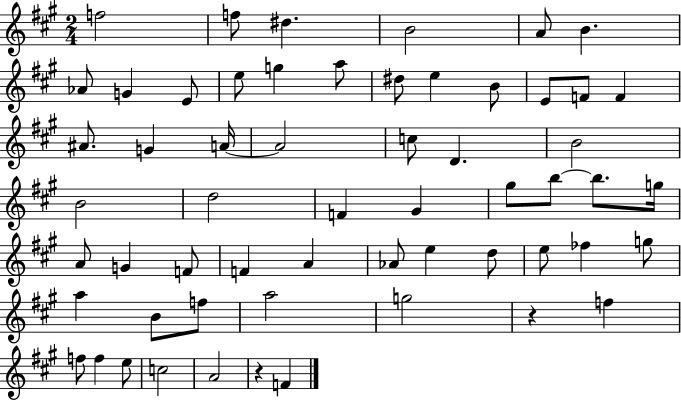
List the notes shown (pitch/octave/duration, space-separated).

F5/h F5/e D#5/q. B4/h A4/e B4/q. Ab4/e G4/q E4/e E5/e G5/q A5/e D#5/e E5/q B4/e E4/e F4/e F4/q A#4/e. G4/q A4/s A4/h C5/e D4/q. B4/h B4/h D5/h F4/q G#4/q G#5/e B5/e B5/e. G5/s A4/e G4/q F4/e F4/q A4/q Ab4/e E5/q D5/e E5/e Fb5/q G5/e A5/q B4/e F5/e A5/h G5/h R/q F5/q F5/e F5/q E5/e C5/h A4/h R/q F4/q